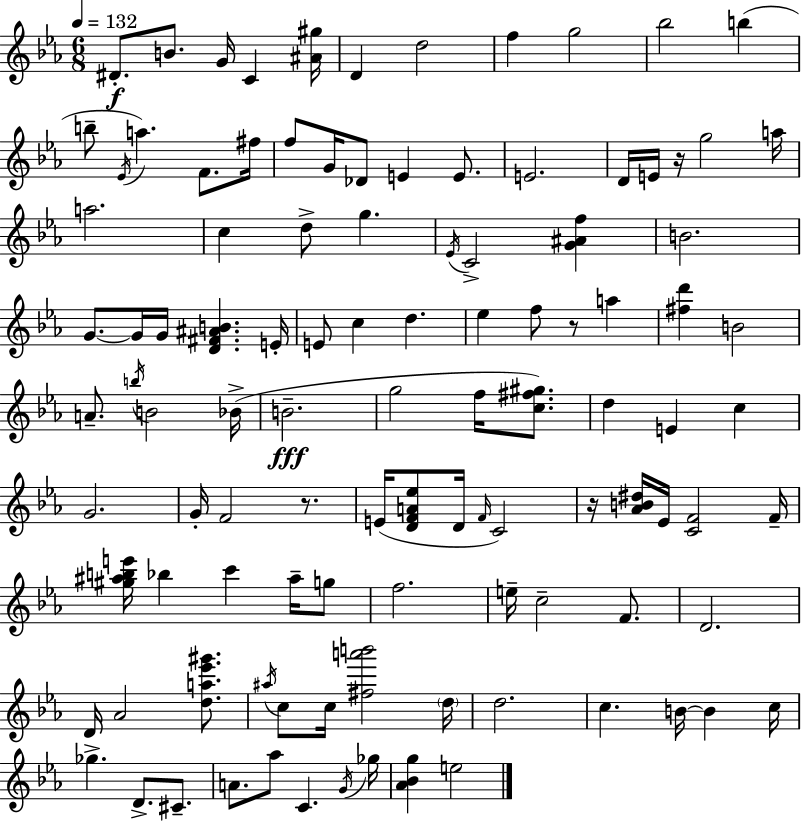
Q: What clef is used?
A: treble